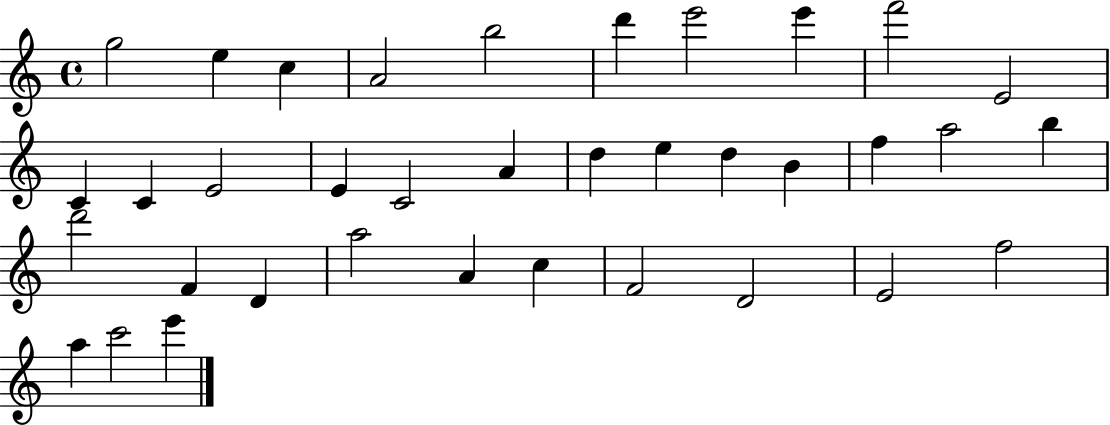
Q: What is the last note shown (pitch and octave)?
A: E6